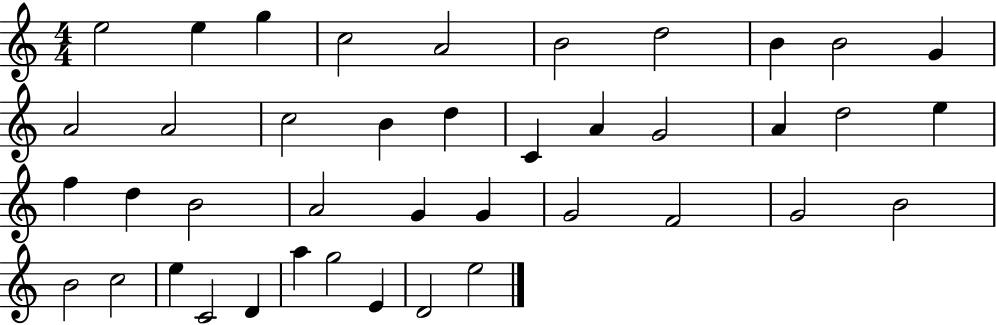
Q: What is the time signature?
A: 4/4